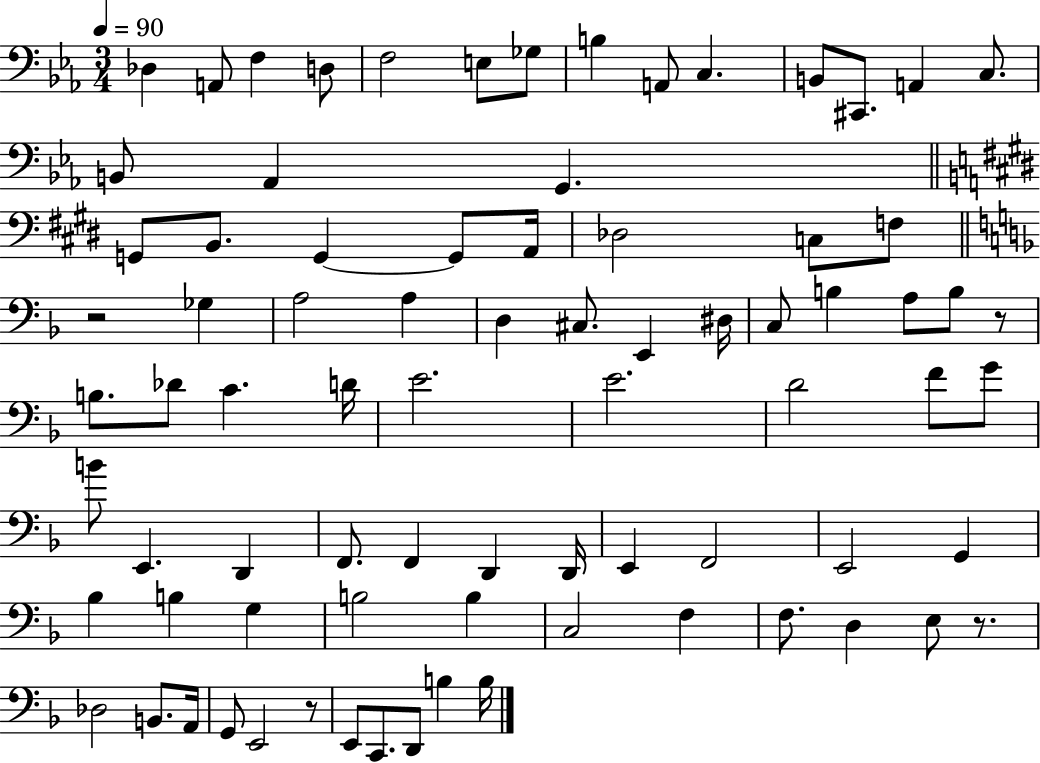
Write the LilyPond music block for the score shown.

{
  \clef bass
  \numericTimeSignature
  \time 3/4
  \key ees \major
  \tempo 4 = 90
  des4 a,8 f4 d8 | f2 e8 ges8 | b4 a,8 c4. | b,8 cis,8. a,4 c8. | \break b,8 aes,4 g,4. | \bar "||" \break \key e \major g,8 b,8. g,4~ g,8 a,16 | des2 c8 f8 | \bar "||" \break \key f \major r2 ges4 | a2 a4 | d4 cis8. e,4 dis16 | c8 b4 a8 b8 r8 | \break b8. des'8 c'4. d'16 | e'2. | e'2. | d'2 f'8 g'8 | \break b'8 e,4. d,4 | f,8. f,4 d,4 d,16 | e,4 f,2 | e,2 g,4 | \break bes4 b4 g4 | b2 b4 | c2 f4 | f8. d4 e8 r8. | \break des2 b,8. a,16 | g,8 e,2 r8 | e,8 c,8. d,8 b4 b16 | \bar "|."
}